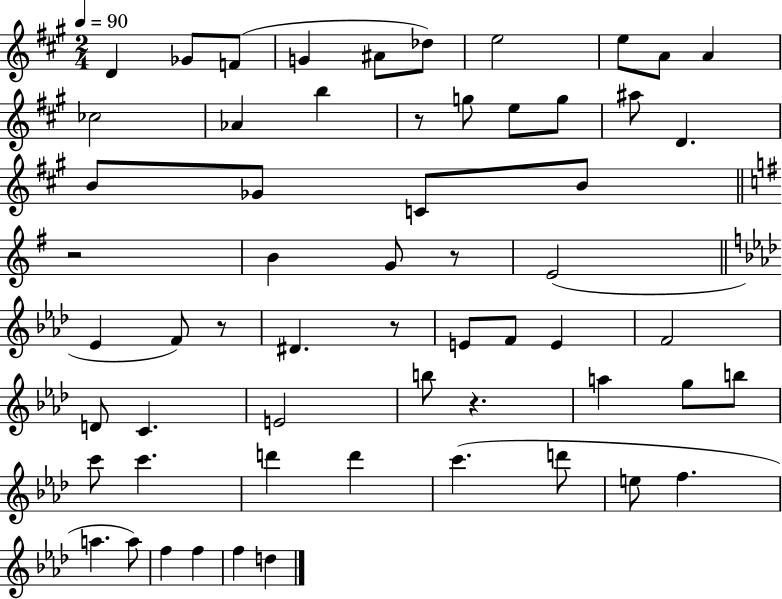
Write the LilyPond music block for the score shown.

{
  \clef treble
  \numericTimeSignature
  \time 2/4
  \key a \major
  \tempo 4 = 90
  d'4 ges'8 f'8( | g'4 ais'8 des''8) | e''2 | e''8 a'8 a'4 | \break ces''2 | aes'4 b''4 | r8 g''8 e''8 g''8 | ais''8 d'4. | \break b'8 ges'8 c'8 b'8 | \bar "||" \break \key e \minor r2 | b'4 g'8 r8 | e'2( | \bar "||" \break \key f \minor ees'4 f'8) r8 | dis'4. r8 | e'8 f'8 e'4 | f'2 | \break d'8 c'4. | e'2 | b''8 r4. | a''4 g''8 b''8 | \break c'''8 c'''4. | d'''4 d'''4 | c'''4.( d'''8 | e''8 f''4. | \break a''4. a''8) | f''4 f''4 | f''4 d''4 | \bar "|."
}